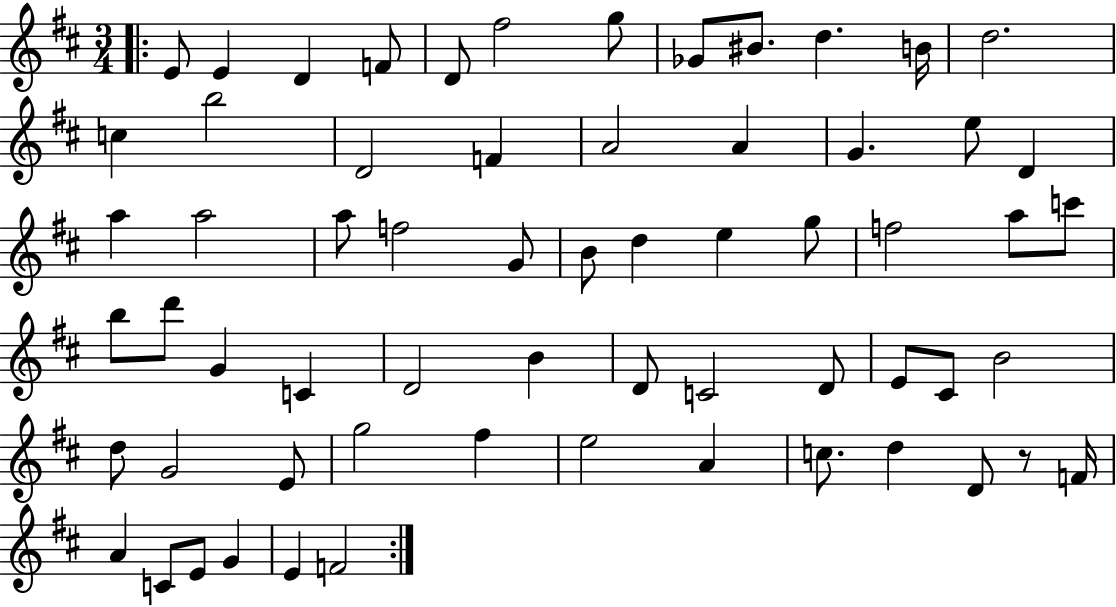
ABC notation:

X:1
T:
M:3/4
L:1/8
K:D
|: E E2 D2 =F | D f4 g | _G ^B3/2 d3 =B/2 | d6 |
=c2 b4 | D4 =F2 | A4 A2 | G3 e D2 |
a2 a4 | a =f4 G | B d2 e2 g | =f4 a =c' |
b d' G2 =C2 | D4 B2 | D =C4 D | E C B4 |
d G4 E | g4 f2 | e4 A2 | =c3/2 d2 D z =F/2 |
A2 =C E G2 | E2 =F4 :|